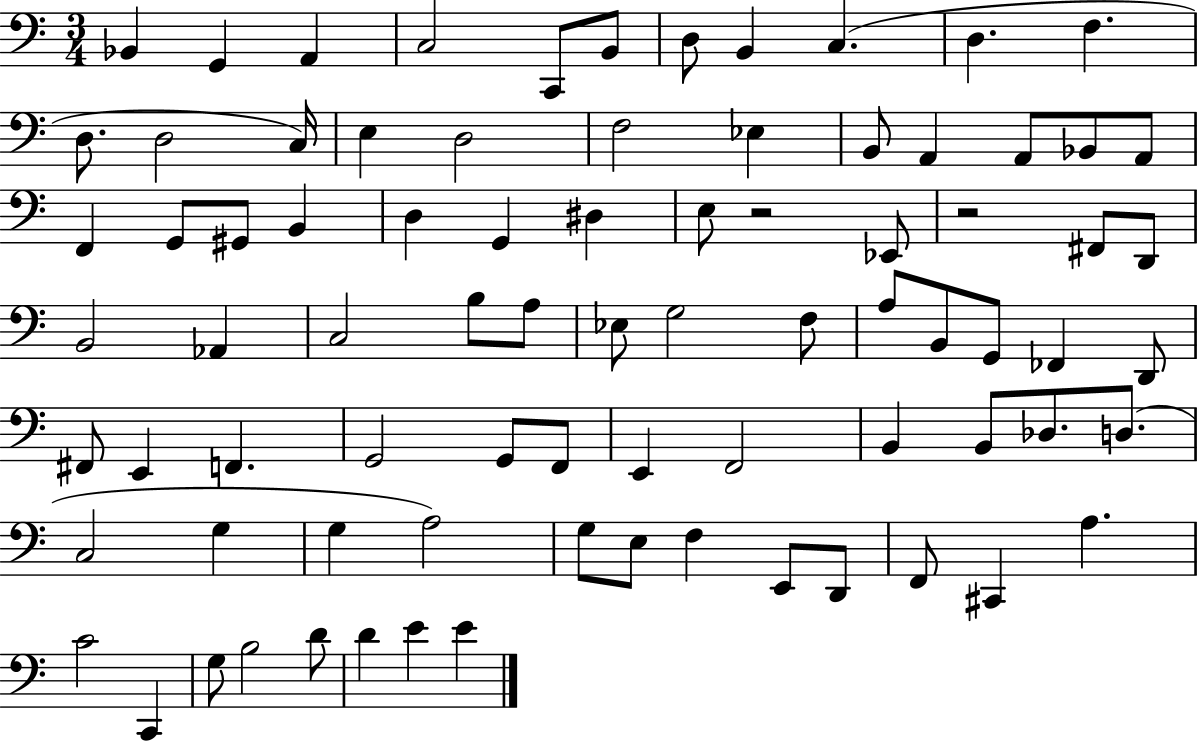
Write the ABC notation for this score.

X:1
T:
M:3/4
L:1/8
K:C clef=bass
_B,,2 G,,2 A,,2 | C,4 C,, B,, | D, B,,2 (C,3 | D,3 F,3 |
D,3/2 D,4 C,/2) | E,2 D,4 | F,4 _E,2 | B,, A,,2 A,, _B,, A,, |
F,,2 G,, ^G,, B,,2 | D,2 G,,2 ^D,2 | E, z4 _E,, | z4 ^F,, D,, |
B,,4 _A,,2 | C,4 B, A, | _E, G,4 F, | A, B,, G,, _F,,2 D,, |
^F,, E,,2 =F,,3 | G,,4 G,, F,, | E,,2 F,,4 | B,,2 B,, _D,3/2 (=D,3/2 |
C,4 G,2 | G,2 A,4) | G, E, F,2 E,, D,, | F,, ^C,,2 A,3 |
C4 C,,2 | G, B,4 D | D2 E2 E2 |]